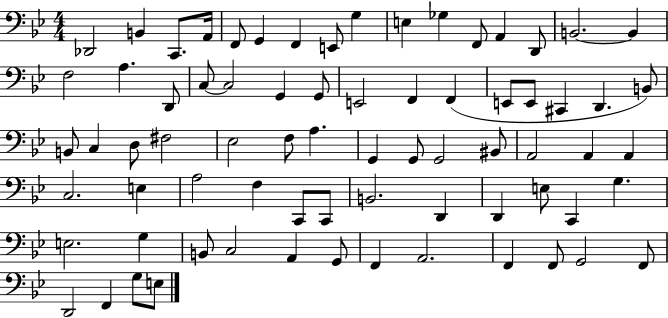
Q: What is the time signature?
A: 4/4